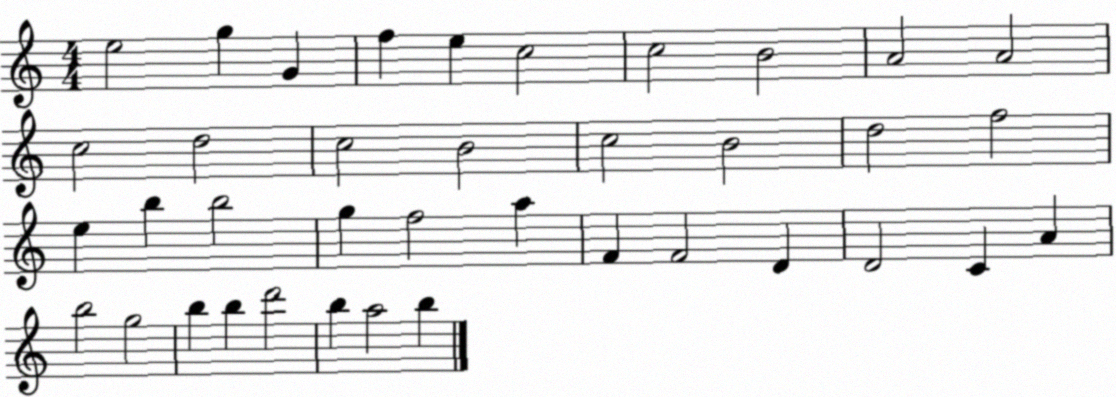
X:1
T:
M:4/4
L:1/8
K:C
e4 g2 G2 | f2 e2 c4 | c4 B4 | A4 A4 |
c4 d4 | c4 B4 | c4 B4 | d4 f4 |
e2 b2 b4 | g2 f4 a2 | F2 F4 D2 | D4 C2 A2 |
b4 g4 | b2 b2 d'4 | b2 a4 b2 |]